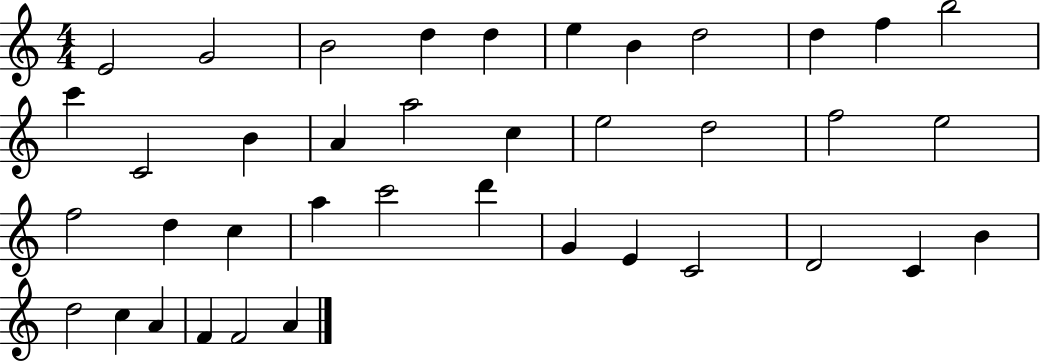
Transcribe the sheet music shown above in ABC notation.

X:1
T:
M:4/4
L:1/8
K:C
E4 G4 | B4 d2 d2 | e2 B2 d4 | d2 f2 b4 |
c'2 C4 B2 | A2 a4 c2 | e4 d4 | f4 e4 |
f4 d2 c2 | a2 c'4 d'2 | G2 E2 C4 | D4 C2 B2 |
d4 c2 A2 | F2 F4 A2 |]